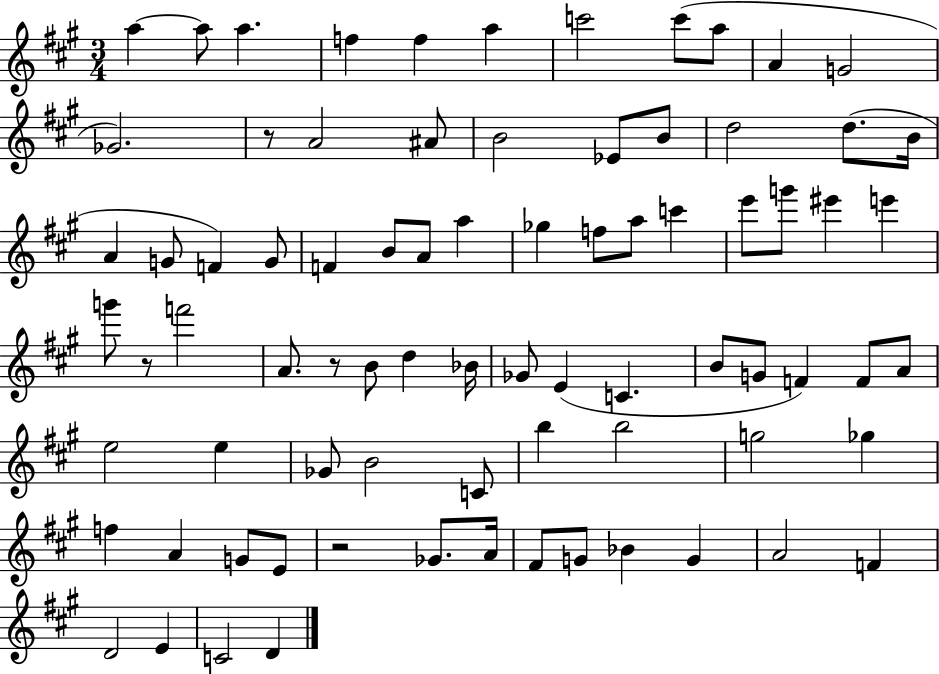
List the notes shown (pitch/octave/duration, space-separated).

A5/q A5/e A5/q. F5/q F5/q A5/q C6/h C6/e A5/e A4/q G4/h Gb4/h. R/e A4/h A#4/e B4/h Eb4/e B4/e D5/h D5/e. B4/s A4/q G4/e F4/q G4/e F4/q B4/e A4/e A5/q Gb5/q F5/e A5/e C6/q E6/e G6/e E#6/q E6/q G6/e R/e F6/h A4/e. R/e B4/e D5/q Bb4/s Gb4/e E4/q C4/q. B4/e G4/e F4/q F4/e A4/e E5/h E5/q Gb4/e B4/h C4/e B5/q B5/h G5/h Gb5/q F5/q A4/q G4/e E4/e R/h Gb4/e. A4/s F#4/e G4/e Bb4/q G4/q A4/h F4/q D4/h E4/q C4/h D4/q